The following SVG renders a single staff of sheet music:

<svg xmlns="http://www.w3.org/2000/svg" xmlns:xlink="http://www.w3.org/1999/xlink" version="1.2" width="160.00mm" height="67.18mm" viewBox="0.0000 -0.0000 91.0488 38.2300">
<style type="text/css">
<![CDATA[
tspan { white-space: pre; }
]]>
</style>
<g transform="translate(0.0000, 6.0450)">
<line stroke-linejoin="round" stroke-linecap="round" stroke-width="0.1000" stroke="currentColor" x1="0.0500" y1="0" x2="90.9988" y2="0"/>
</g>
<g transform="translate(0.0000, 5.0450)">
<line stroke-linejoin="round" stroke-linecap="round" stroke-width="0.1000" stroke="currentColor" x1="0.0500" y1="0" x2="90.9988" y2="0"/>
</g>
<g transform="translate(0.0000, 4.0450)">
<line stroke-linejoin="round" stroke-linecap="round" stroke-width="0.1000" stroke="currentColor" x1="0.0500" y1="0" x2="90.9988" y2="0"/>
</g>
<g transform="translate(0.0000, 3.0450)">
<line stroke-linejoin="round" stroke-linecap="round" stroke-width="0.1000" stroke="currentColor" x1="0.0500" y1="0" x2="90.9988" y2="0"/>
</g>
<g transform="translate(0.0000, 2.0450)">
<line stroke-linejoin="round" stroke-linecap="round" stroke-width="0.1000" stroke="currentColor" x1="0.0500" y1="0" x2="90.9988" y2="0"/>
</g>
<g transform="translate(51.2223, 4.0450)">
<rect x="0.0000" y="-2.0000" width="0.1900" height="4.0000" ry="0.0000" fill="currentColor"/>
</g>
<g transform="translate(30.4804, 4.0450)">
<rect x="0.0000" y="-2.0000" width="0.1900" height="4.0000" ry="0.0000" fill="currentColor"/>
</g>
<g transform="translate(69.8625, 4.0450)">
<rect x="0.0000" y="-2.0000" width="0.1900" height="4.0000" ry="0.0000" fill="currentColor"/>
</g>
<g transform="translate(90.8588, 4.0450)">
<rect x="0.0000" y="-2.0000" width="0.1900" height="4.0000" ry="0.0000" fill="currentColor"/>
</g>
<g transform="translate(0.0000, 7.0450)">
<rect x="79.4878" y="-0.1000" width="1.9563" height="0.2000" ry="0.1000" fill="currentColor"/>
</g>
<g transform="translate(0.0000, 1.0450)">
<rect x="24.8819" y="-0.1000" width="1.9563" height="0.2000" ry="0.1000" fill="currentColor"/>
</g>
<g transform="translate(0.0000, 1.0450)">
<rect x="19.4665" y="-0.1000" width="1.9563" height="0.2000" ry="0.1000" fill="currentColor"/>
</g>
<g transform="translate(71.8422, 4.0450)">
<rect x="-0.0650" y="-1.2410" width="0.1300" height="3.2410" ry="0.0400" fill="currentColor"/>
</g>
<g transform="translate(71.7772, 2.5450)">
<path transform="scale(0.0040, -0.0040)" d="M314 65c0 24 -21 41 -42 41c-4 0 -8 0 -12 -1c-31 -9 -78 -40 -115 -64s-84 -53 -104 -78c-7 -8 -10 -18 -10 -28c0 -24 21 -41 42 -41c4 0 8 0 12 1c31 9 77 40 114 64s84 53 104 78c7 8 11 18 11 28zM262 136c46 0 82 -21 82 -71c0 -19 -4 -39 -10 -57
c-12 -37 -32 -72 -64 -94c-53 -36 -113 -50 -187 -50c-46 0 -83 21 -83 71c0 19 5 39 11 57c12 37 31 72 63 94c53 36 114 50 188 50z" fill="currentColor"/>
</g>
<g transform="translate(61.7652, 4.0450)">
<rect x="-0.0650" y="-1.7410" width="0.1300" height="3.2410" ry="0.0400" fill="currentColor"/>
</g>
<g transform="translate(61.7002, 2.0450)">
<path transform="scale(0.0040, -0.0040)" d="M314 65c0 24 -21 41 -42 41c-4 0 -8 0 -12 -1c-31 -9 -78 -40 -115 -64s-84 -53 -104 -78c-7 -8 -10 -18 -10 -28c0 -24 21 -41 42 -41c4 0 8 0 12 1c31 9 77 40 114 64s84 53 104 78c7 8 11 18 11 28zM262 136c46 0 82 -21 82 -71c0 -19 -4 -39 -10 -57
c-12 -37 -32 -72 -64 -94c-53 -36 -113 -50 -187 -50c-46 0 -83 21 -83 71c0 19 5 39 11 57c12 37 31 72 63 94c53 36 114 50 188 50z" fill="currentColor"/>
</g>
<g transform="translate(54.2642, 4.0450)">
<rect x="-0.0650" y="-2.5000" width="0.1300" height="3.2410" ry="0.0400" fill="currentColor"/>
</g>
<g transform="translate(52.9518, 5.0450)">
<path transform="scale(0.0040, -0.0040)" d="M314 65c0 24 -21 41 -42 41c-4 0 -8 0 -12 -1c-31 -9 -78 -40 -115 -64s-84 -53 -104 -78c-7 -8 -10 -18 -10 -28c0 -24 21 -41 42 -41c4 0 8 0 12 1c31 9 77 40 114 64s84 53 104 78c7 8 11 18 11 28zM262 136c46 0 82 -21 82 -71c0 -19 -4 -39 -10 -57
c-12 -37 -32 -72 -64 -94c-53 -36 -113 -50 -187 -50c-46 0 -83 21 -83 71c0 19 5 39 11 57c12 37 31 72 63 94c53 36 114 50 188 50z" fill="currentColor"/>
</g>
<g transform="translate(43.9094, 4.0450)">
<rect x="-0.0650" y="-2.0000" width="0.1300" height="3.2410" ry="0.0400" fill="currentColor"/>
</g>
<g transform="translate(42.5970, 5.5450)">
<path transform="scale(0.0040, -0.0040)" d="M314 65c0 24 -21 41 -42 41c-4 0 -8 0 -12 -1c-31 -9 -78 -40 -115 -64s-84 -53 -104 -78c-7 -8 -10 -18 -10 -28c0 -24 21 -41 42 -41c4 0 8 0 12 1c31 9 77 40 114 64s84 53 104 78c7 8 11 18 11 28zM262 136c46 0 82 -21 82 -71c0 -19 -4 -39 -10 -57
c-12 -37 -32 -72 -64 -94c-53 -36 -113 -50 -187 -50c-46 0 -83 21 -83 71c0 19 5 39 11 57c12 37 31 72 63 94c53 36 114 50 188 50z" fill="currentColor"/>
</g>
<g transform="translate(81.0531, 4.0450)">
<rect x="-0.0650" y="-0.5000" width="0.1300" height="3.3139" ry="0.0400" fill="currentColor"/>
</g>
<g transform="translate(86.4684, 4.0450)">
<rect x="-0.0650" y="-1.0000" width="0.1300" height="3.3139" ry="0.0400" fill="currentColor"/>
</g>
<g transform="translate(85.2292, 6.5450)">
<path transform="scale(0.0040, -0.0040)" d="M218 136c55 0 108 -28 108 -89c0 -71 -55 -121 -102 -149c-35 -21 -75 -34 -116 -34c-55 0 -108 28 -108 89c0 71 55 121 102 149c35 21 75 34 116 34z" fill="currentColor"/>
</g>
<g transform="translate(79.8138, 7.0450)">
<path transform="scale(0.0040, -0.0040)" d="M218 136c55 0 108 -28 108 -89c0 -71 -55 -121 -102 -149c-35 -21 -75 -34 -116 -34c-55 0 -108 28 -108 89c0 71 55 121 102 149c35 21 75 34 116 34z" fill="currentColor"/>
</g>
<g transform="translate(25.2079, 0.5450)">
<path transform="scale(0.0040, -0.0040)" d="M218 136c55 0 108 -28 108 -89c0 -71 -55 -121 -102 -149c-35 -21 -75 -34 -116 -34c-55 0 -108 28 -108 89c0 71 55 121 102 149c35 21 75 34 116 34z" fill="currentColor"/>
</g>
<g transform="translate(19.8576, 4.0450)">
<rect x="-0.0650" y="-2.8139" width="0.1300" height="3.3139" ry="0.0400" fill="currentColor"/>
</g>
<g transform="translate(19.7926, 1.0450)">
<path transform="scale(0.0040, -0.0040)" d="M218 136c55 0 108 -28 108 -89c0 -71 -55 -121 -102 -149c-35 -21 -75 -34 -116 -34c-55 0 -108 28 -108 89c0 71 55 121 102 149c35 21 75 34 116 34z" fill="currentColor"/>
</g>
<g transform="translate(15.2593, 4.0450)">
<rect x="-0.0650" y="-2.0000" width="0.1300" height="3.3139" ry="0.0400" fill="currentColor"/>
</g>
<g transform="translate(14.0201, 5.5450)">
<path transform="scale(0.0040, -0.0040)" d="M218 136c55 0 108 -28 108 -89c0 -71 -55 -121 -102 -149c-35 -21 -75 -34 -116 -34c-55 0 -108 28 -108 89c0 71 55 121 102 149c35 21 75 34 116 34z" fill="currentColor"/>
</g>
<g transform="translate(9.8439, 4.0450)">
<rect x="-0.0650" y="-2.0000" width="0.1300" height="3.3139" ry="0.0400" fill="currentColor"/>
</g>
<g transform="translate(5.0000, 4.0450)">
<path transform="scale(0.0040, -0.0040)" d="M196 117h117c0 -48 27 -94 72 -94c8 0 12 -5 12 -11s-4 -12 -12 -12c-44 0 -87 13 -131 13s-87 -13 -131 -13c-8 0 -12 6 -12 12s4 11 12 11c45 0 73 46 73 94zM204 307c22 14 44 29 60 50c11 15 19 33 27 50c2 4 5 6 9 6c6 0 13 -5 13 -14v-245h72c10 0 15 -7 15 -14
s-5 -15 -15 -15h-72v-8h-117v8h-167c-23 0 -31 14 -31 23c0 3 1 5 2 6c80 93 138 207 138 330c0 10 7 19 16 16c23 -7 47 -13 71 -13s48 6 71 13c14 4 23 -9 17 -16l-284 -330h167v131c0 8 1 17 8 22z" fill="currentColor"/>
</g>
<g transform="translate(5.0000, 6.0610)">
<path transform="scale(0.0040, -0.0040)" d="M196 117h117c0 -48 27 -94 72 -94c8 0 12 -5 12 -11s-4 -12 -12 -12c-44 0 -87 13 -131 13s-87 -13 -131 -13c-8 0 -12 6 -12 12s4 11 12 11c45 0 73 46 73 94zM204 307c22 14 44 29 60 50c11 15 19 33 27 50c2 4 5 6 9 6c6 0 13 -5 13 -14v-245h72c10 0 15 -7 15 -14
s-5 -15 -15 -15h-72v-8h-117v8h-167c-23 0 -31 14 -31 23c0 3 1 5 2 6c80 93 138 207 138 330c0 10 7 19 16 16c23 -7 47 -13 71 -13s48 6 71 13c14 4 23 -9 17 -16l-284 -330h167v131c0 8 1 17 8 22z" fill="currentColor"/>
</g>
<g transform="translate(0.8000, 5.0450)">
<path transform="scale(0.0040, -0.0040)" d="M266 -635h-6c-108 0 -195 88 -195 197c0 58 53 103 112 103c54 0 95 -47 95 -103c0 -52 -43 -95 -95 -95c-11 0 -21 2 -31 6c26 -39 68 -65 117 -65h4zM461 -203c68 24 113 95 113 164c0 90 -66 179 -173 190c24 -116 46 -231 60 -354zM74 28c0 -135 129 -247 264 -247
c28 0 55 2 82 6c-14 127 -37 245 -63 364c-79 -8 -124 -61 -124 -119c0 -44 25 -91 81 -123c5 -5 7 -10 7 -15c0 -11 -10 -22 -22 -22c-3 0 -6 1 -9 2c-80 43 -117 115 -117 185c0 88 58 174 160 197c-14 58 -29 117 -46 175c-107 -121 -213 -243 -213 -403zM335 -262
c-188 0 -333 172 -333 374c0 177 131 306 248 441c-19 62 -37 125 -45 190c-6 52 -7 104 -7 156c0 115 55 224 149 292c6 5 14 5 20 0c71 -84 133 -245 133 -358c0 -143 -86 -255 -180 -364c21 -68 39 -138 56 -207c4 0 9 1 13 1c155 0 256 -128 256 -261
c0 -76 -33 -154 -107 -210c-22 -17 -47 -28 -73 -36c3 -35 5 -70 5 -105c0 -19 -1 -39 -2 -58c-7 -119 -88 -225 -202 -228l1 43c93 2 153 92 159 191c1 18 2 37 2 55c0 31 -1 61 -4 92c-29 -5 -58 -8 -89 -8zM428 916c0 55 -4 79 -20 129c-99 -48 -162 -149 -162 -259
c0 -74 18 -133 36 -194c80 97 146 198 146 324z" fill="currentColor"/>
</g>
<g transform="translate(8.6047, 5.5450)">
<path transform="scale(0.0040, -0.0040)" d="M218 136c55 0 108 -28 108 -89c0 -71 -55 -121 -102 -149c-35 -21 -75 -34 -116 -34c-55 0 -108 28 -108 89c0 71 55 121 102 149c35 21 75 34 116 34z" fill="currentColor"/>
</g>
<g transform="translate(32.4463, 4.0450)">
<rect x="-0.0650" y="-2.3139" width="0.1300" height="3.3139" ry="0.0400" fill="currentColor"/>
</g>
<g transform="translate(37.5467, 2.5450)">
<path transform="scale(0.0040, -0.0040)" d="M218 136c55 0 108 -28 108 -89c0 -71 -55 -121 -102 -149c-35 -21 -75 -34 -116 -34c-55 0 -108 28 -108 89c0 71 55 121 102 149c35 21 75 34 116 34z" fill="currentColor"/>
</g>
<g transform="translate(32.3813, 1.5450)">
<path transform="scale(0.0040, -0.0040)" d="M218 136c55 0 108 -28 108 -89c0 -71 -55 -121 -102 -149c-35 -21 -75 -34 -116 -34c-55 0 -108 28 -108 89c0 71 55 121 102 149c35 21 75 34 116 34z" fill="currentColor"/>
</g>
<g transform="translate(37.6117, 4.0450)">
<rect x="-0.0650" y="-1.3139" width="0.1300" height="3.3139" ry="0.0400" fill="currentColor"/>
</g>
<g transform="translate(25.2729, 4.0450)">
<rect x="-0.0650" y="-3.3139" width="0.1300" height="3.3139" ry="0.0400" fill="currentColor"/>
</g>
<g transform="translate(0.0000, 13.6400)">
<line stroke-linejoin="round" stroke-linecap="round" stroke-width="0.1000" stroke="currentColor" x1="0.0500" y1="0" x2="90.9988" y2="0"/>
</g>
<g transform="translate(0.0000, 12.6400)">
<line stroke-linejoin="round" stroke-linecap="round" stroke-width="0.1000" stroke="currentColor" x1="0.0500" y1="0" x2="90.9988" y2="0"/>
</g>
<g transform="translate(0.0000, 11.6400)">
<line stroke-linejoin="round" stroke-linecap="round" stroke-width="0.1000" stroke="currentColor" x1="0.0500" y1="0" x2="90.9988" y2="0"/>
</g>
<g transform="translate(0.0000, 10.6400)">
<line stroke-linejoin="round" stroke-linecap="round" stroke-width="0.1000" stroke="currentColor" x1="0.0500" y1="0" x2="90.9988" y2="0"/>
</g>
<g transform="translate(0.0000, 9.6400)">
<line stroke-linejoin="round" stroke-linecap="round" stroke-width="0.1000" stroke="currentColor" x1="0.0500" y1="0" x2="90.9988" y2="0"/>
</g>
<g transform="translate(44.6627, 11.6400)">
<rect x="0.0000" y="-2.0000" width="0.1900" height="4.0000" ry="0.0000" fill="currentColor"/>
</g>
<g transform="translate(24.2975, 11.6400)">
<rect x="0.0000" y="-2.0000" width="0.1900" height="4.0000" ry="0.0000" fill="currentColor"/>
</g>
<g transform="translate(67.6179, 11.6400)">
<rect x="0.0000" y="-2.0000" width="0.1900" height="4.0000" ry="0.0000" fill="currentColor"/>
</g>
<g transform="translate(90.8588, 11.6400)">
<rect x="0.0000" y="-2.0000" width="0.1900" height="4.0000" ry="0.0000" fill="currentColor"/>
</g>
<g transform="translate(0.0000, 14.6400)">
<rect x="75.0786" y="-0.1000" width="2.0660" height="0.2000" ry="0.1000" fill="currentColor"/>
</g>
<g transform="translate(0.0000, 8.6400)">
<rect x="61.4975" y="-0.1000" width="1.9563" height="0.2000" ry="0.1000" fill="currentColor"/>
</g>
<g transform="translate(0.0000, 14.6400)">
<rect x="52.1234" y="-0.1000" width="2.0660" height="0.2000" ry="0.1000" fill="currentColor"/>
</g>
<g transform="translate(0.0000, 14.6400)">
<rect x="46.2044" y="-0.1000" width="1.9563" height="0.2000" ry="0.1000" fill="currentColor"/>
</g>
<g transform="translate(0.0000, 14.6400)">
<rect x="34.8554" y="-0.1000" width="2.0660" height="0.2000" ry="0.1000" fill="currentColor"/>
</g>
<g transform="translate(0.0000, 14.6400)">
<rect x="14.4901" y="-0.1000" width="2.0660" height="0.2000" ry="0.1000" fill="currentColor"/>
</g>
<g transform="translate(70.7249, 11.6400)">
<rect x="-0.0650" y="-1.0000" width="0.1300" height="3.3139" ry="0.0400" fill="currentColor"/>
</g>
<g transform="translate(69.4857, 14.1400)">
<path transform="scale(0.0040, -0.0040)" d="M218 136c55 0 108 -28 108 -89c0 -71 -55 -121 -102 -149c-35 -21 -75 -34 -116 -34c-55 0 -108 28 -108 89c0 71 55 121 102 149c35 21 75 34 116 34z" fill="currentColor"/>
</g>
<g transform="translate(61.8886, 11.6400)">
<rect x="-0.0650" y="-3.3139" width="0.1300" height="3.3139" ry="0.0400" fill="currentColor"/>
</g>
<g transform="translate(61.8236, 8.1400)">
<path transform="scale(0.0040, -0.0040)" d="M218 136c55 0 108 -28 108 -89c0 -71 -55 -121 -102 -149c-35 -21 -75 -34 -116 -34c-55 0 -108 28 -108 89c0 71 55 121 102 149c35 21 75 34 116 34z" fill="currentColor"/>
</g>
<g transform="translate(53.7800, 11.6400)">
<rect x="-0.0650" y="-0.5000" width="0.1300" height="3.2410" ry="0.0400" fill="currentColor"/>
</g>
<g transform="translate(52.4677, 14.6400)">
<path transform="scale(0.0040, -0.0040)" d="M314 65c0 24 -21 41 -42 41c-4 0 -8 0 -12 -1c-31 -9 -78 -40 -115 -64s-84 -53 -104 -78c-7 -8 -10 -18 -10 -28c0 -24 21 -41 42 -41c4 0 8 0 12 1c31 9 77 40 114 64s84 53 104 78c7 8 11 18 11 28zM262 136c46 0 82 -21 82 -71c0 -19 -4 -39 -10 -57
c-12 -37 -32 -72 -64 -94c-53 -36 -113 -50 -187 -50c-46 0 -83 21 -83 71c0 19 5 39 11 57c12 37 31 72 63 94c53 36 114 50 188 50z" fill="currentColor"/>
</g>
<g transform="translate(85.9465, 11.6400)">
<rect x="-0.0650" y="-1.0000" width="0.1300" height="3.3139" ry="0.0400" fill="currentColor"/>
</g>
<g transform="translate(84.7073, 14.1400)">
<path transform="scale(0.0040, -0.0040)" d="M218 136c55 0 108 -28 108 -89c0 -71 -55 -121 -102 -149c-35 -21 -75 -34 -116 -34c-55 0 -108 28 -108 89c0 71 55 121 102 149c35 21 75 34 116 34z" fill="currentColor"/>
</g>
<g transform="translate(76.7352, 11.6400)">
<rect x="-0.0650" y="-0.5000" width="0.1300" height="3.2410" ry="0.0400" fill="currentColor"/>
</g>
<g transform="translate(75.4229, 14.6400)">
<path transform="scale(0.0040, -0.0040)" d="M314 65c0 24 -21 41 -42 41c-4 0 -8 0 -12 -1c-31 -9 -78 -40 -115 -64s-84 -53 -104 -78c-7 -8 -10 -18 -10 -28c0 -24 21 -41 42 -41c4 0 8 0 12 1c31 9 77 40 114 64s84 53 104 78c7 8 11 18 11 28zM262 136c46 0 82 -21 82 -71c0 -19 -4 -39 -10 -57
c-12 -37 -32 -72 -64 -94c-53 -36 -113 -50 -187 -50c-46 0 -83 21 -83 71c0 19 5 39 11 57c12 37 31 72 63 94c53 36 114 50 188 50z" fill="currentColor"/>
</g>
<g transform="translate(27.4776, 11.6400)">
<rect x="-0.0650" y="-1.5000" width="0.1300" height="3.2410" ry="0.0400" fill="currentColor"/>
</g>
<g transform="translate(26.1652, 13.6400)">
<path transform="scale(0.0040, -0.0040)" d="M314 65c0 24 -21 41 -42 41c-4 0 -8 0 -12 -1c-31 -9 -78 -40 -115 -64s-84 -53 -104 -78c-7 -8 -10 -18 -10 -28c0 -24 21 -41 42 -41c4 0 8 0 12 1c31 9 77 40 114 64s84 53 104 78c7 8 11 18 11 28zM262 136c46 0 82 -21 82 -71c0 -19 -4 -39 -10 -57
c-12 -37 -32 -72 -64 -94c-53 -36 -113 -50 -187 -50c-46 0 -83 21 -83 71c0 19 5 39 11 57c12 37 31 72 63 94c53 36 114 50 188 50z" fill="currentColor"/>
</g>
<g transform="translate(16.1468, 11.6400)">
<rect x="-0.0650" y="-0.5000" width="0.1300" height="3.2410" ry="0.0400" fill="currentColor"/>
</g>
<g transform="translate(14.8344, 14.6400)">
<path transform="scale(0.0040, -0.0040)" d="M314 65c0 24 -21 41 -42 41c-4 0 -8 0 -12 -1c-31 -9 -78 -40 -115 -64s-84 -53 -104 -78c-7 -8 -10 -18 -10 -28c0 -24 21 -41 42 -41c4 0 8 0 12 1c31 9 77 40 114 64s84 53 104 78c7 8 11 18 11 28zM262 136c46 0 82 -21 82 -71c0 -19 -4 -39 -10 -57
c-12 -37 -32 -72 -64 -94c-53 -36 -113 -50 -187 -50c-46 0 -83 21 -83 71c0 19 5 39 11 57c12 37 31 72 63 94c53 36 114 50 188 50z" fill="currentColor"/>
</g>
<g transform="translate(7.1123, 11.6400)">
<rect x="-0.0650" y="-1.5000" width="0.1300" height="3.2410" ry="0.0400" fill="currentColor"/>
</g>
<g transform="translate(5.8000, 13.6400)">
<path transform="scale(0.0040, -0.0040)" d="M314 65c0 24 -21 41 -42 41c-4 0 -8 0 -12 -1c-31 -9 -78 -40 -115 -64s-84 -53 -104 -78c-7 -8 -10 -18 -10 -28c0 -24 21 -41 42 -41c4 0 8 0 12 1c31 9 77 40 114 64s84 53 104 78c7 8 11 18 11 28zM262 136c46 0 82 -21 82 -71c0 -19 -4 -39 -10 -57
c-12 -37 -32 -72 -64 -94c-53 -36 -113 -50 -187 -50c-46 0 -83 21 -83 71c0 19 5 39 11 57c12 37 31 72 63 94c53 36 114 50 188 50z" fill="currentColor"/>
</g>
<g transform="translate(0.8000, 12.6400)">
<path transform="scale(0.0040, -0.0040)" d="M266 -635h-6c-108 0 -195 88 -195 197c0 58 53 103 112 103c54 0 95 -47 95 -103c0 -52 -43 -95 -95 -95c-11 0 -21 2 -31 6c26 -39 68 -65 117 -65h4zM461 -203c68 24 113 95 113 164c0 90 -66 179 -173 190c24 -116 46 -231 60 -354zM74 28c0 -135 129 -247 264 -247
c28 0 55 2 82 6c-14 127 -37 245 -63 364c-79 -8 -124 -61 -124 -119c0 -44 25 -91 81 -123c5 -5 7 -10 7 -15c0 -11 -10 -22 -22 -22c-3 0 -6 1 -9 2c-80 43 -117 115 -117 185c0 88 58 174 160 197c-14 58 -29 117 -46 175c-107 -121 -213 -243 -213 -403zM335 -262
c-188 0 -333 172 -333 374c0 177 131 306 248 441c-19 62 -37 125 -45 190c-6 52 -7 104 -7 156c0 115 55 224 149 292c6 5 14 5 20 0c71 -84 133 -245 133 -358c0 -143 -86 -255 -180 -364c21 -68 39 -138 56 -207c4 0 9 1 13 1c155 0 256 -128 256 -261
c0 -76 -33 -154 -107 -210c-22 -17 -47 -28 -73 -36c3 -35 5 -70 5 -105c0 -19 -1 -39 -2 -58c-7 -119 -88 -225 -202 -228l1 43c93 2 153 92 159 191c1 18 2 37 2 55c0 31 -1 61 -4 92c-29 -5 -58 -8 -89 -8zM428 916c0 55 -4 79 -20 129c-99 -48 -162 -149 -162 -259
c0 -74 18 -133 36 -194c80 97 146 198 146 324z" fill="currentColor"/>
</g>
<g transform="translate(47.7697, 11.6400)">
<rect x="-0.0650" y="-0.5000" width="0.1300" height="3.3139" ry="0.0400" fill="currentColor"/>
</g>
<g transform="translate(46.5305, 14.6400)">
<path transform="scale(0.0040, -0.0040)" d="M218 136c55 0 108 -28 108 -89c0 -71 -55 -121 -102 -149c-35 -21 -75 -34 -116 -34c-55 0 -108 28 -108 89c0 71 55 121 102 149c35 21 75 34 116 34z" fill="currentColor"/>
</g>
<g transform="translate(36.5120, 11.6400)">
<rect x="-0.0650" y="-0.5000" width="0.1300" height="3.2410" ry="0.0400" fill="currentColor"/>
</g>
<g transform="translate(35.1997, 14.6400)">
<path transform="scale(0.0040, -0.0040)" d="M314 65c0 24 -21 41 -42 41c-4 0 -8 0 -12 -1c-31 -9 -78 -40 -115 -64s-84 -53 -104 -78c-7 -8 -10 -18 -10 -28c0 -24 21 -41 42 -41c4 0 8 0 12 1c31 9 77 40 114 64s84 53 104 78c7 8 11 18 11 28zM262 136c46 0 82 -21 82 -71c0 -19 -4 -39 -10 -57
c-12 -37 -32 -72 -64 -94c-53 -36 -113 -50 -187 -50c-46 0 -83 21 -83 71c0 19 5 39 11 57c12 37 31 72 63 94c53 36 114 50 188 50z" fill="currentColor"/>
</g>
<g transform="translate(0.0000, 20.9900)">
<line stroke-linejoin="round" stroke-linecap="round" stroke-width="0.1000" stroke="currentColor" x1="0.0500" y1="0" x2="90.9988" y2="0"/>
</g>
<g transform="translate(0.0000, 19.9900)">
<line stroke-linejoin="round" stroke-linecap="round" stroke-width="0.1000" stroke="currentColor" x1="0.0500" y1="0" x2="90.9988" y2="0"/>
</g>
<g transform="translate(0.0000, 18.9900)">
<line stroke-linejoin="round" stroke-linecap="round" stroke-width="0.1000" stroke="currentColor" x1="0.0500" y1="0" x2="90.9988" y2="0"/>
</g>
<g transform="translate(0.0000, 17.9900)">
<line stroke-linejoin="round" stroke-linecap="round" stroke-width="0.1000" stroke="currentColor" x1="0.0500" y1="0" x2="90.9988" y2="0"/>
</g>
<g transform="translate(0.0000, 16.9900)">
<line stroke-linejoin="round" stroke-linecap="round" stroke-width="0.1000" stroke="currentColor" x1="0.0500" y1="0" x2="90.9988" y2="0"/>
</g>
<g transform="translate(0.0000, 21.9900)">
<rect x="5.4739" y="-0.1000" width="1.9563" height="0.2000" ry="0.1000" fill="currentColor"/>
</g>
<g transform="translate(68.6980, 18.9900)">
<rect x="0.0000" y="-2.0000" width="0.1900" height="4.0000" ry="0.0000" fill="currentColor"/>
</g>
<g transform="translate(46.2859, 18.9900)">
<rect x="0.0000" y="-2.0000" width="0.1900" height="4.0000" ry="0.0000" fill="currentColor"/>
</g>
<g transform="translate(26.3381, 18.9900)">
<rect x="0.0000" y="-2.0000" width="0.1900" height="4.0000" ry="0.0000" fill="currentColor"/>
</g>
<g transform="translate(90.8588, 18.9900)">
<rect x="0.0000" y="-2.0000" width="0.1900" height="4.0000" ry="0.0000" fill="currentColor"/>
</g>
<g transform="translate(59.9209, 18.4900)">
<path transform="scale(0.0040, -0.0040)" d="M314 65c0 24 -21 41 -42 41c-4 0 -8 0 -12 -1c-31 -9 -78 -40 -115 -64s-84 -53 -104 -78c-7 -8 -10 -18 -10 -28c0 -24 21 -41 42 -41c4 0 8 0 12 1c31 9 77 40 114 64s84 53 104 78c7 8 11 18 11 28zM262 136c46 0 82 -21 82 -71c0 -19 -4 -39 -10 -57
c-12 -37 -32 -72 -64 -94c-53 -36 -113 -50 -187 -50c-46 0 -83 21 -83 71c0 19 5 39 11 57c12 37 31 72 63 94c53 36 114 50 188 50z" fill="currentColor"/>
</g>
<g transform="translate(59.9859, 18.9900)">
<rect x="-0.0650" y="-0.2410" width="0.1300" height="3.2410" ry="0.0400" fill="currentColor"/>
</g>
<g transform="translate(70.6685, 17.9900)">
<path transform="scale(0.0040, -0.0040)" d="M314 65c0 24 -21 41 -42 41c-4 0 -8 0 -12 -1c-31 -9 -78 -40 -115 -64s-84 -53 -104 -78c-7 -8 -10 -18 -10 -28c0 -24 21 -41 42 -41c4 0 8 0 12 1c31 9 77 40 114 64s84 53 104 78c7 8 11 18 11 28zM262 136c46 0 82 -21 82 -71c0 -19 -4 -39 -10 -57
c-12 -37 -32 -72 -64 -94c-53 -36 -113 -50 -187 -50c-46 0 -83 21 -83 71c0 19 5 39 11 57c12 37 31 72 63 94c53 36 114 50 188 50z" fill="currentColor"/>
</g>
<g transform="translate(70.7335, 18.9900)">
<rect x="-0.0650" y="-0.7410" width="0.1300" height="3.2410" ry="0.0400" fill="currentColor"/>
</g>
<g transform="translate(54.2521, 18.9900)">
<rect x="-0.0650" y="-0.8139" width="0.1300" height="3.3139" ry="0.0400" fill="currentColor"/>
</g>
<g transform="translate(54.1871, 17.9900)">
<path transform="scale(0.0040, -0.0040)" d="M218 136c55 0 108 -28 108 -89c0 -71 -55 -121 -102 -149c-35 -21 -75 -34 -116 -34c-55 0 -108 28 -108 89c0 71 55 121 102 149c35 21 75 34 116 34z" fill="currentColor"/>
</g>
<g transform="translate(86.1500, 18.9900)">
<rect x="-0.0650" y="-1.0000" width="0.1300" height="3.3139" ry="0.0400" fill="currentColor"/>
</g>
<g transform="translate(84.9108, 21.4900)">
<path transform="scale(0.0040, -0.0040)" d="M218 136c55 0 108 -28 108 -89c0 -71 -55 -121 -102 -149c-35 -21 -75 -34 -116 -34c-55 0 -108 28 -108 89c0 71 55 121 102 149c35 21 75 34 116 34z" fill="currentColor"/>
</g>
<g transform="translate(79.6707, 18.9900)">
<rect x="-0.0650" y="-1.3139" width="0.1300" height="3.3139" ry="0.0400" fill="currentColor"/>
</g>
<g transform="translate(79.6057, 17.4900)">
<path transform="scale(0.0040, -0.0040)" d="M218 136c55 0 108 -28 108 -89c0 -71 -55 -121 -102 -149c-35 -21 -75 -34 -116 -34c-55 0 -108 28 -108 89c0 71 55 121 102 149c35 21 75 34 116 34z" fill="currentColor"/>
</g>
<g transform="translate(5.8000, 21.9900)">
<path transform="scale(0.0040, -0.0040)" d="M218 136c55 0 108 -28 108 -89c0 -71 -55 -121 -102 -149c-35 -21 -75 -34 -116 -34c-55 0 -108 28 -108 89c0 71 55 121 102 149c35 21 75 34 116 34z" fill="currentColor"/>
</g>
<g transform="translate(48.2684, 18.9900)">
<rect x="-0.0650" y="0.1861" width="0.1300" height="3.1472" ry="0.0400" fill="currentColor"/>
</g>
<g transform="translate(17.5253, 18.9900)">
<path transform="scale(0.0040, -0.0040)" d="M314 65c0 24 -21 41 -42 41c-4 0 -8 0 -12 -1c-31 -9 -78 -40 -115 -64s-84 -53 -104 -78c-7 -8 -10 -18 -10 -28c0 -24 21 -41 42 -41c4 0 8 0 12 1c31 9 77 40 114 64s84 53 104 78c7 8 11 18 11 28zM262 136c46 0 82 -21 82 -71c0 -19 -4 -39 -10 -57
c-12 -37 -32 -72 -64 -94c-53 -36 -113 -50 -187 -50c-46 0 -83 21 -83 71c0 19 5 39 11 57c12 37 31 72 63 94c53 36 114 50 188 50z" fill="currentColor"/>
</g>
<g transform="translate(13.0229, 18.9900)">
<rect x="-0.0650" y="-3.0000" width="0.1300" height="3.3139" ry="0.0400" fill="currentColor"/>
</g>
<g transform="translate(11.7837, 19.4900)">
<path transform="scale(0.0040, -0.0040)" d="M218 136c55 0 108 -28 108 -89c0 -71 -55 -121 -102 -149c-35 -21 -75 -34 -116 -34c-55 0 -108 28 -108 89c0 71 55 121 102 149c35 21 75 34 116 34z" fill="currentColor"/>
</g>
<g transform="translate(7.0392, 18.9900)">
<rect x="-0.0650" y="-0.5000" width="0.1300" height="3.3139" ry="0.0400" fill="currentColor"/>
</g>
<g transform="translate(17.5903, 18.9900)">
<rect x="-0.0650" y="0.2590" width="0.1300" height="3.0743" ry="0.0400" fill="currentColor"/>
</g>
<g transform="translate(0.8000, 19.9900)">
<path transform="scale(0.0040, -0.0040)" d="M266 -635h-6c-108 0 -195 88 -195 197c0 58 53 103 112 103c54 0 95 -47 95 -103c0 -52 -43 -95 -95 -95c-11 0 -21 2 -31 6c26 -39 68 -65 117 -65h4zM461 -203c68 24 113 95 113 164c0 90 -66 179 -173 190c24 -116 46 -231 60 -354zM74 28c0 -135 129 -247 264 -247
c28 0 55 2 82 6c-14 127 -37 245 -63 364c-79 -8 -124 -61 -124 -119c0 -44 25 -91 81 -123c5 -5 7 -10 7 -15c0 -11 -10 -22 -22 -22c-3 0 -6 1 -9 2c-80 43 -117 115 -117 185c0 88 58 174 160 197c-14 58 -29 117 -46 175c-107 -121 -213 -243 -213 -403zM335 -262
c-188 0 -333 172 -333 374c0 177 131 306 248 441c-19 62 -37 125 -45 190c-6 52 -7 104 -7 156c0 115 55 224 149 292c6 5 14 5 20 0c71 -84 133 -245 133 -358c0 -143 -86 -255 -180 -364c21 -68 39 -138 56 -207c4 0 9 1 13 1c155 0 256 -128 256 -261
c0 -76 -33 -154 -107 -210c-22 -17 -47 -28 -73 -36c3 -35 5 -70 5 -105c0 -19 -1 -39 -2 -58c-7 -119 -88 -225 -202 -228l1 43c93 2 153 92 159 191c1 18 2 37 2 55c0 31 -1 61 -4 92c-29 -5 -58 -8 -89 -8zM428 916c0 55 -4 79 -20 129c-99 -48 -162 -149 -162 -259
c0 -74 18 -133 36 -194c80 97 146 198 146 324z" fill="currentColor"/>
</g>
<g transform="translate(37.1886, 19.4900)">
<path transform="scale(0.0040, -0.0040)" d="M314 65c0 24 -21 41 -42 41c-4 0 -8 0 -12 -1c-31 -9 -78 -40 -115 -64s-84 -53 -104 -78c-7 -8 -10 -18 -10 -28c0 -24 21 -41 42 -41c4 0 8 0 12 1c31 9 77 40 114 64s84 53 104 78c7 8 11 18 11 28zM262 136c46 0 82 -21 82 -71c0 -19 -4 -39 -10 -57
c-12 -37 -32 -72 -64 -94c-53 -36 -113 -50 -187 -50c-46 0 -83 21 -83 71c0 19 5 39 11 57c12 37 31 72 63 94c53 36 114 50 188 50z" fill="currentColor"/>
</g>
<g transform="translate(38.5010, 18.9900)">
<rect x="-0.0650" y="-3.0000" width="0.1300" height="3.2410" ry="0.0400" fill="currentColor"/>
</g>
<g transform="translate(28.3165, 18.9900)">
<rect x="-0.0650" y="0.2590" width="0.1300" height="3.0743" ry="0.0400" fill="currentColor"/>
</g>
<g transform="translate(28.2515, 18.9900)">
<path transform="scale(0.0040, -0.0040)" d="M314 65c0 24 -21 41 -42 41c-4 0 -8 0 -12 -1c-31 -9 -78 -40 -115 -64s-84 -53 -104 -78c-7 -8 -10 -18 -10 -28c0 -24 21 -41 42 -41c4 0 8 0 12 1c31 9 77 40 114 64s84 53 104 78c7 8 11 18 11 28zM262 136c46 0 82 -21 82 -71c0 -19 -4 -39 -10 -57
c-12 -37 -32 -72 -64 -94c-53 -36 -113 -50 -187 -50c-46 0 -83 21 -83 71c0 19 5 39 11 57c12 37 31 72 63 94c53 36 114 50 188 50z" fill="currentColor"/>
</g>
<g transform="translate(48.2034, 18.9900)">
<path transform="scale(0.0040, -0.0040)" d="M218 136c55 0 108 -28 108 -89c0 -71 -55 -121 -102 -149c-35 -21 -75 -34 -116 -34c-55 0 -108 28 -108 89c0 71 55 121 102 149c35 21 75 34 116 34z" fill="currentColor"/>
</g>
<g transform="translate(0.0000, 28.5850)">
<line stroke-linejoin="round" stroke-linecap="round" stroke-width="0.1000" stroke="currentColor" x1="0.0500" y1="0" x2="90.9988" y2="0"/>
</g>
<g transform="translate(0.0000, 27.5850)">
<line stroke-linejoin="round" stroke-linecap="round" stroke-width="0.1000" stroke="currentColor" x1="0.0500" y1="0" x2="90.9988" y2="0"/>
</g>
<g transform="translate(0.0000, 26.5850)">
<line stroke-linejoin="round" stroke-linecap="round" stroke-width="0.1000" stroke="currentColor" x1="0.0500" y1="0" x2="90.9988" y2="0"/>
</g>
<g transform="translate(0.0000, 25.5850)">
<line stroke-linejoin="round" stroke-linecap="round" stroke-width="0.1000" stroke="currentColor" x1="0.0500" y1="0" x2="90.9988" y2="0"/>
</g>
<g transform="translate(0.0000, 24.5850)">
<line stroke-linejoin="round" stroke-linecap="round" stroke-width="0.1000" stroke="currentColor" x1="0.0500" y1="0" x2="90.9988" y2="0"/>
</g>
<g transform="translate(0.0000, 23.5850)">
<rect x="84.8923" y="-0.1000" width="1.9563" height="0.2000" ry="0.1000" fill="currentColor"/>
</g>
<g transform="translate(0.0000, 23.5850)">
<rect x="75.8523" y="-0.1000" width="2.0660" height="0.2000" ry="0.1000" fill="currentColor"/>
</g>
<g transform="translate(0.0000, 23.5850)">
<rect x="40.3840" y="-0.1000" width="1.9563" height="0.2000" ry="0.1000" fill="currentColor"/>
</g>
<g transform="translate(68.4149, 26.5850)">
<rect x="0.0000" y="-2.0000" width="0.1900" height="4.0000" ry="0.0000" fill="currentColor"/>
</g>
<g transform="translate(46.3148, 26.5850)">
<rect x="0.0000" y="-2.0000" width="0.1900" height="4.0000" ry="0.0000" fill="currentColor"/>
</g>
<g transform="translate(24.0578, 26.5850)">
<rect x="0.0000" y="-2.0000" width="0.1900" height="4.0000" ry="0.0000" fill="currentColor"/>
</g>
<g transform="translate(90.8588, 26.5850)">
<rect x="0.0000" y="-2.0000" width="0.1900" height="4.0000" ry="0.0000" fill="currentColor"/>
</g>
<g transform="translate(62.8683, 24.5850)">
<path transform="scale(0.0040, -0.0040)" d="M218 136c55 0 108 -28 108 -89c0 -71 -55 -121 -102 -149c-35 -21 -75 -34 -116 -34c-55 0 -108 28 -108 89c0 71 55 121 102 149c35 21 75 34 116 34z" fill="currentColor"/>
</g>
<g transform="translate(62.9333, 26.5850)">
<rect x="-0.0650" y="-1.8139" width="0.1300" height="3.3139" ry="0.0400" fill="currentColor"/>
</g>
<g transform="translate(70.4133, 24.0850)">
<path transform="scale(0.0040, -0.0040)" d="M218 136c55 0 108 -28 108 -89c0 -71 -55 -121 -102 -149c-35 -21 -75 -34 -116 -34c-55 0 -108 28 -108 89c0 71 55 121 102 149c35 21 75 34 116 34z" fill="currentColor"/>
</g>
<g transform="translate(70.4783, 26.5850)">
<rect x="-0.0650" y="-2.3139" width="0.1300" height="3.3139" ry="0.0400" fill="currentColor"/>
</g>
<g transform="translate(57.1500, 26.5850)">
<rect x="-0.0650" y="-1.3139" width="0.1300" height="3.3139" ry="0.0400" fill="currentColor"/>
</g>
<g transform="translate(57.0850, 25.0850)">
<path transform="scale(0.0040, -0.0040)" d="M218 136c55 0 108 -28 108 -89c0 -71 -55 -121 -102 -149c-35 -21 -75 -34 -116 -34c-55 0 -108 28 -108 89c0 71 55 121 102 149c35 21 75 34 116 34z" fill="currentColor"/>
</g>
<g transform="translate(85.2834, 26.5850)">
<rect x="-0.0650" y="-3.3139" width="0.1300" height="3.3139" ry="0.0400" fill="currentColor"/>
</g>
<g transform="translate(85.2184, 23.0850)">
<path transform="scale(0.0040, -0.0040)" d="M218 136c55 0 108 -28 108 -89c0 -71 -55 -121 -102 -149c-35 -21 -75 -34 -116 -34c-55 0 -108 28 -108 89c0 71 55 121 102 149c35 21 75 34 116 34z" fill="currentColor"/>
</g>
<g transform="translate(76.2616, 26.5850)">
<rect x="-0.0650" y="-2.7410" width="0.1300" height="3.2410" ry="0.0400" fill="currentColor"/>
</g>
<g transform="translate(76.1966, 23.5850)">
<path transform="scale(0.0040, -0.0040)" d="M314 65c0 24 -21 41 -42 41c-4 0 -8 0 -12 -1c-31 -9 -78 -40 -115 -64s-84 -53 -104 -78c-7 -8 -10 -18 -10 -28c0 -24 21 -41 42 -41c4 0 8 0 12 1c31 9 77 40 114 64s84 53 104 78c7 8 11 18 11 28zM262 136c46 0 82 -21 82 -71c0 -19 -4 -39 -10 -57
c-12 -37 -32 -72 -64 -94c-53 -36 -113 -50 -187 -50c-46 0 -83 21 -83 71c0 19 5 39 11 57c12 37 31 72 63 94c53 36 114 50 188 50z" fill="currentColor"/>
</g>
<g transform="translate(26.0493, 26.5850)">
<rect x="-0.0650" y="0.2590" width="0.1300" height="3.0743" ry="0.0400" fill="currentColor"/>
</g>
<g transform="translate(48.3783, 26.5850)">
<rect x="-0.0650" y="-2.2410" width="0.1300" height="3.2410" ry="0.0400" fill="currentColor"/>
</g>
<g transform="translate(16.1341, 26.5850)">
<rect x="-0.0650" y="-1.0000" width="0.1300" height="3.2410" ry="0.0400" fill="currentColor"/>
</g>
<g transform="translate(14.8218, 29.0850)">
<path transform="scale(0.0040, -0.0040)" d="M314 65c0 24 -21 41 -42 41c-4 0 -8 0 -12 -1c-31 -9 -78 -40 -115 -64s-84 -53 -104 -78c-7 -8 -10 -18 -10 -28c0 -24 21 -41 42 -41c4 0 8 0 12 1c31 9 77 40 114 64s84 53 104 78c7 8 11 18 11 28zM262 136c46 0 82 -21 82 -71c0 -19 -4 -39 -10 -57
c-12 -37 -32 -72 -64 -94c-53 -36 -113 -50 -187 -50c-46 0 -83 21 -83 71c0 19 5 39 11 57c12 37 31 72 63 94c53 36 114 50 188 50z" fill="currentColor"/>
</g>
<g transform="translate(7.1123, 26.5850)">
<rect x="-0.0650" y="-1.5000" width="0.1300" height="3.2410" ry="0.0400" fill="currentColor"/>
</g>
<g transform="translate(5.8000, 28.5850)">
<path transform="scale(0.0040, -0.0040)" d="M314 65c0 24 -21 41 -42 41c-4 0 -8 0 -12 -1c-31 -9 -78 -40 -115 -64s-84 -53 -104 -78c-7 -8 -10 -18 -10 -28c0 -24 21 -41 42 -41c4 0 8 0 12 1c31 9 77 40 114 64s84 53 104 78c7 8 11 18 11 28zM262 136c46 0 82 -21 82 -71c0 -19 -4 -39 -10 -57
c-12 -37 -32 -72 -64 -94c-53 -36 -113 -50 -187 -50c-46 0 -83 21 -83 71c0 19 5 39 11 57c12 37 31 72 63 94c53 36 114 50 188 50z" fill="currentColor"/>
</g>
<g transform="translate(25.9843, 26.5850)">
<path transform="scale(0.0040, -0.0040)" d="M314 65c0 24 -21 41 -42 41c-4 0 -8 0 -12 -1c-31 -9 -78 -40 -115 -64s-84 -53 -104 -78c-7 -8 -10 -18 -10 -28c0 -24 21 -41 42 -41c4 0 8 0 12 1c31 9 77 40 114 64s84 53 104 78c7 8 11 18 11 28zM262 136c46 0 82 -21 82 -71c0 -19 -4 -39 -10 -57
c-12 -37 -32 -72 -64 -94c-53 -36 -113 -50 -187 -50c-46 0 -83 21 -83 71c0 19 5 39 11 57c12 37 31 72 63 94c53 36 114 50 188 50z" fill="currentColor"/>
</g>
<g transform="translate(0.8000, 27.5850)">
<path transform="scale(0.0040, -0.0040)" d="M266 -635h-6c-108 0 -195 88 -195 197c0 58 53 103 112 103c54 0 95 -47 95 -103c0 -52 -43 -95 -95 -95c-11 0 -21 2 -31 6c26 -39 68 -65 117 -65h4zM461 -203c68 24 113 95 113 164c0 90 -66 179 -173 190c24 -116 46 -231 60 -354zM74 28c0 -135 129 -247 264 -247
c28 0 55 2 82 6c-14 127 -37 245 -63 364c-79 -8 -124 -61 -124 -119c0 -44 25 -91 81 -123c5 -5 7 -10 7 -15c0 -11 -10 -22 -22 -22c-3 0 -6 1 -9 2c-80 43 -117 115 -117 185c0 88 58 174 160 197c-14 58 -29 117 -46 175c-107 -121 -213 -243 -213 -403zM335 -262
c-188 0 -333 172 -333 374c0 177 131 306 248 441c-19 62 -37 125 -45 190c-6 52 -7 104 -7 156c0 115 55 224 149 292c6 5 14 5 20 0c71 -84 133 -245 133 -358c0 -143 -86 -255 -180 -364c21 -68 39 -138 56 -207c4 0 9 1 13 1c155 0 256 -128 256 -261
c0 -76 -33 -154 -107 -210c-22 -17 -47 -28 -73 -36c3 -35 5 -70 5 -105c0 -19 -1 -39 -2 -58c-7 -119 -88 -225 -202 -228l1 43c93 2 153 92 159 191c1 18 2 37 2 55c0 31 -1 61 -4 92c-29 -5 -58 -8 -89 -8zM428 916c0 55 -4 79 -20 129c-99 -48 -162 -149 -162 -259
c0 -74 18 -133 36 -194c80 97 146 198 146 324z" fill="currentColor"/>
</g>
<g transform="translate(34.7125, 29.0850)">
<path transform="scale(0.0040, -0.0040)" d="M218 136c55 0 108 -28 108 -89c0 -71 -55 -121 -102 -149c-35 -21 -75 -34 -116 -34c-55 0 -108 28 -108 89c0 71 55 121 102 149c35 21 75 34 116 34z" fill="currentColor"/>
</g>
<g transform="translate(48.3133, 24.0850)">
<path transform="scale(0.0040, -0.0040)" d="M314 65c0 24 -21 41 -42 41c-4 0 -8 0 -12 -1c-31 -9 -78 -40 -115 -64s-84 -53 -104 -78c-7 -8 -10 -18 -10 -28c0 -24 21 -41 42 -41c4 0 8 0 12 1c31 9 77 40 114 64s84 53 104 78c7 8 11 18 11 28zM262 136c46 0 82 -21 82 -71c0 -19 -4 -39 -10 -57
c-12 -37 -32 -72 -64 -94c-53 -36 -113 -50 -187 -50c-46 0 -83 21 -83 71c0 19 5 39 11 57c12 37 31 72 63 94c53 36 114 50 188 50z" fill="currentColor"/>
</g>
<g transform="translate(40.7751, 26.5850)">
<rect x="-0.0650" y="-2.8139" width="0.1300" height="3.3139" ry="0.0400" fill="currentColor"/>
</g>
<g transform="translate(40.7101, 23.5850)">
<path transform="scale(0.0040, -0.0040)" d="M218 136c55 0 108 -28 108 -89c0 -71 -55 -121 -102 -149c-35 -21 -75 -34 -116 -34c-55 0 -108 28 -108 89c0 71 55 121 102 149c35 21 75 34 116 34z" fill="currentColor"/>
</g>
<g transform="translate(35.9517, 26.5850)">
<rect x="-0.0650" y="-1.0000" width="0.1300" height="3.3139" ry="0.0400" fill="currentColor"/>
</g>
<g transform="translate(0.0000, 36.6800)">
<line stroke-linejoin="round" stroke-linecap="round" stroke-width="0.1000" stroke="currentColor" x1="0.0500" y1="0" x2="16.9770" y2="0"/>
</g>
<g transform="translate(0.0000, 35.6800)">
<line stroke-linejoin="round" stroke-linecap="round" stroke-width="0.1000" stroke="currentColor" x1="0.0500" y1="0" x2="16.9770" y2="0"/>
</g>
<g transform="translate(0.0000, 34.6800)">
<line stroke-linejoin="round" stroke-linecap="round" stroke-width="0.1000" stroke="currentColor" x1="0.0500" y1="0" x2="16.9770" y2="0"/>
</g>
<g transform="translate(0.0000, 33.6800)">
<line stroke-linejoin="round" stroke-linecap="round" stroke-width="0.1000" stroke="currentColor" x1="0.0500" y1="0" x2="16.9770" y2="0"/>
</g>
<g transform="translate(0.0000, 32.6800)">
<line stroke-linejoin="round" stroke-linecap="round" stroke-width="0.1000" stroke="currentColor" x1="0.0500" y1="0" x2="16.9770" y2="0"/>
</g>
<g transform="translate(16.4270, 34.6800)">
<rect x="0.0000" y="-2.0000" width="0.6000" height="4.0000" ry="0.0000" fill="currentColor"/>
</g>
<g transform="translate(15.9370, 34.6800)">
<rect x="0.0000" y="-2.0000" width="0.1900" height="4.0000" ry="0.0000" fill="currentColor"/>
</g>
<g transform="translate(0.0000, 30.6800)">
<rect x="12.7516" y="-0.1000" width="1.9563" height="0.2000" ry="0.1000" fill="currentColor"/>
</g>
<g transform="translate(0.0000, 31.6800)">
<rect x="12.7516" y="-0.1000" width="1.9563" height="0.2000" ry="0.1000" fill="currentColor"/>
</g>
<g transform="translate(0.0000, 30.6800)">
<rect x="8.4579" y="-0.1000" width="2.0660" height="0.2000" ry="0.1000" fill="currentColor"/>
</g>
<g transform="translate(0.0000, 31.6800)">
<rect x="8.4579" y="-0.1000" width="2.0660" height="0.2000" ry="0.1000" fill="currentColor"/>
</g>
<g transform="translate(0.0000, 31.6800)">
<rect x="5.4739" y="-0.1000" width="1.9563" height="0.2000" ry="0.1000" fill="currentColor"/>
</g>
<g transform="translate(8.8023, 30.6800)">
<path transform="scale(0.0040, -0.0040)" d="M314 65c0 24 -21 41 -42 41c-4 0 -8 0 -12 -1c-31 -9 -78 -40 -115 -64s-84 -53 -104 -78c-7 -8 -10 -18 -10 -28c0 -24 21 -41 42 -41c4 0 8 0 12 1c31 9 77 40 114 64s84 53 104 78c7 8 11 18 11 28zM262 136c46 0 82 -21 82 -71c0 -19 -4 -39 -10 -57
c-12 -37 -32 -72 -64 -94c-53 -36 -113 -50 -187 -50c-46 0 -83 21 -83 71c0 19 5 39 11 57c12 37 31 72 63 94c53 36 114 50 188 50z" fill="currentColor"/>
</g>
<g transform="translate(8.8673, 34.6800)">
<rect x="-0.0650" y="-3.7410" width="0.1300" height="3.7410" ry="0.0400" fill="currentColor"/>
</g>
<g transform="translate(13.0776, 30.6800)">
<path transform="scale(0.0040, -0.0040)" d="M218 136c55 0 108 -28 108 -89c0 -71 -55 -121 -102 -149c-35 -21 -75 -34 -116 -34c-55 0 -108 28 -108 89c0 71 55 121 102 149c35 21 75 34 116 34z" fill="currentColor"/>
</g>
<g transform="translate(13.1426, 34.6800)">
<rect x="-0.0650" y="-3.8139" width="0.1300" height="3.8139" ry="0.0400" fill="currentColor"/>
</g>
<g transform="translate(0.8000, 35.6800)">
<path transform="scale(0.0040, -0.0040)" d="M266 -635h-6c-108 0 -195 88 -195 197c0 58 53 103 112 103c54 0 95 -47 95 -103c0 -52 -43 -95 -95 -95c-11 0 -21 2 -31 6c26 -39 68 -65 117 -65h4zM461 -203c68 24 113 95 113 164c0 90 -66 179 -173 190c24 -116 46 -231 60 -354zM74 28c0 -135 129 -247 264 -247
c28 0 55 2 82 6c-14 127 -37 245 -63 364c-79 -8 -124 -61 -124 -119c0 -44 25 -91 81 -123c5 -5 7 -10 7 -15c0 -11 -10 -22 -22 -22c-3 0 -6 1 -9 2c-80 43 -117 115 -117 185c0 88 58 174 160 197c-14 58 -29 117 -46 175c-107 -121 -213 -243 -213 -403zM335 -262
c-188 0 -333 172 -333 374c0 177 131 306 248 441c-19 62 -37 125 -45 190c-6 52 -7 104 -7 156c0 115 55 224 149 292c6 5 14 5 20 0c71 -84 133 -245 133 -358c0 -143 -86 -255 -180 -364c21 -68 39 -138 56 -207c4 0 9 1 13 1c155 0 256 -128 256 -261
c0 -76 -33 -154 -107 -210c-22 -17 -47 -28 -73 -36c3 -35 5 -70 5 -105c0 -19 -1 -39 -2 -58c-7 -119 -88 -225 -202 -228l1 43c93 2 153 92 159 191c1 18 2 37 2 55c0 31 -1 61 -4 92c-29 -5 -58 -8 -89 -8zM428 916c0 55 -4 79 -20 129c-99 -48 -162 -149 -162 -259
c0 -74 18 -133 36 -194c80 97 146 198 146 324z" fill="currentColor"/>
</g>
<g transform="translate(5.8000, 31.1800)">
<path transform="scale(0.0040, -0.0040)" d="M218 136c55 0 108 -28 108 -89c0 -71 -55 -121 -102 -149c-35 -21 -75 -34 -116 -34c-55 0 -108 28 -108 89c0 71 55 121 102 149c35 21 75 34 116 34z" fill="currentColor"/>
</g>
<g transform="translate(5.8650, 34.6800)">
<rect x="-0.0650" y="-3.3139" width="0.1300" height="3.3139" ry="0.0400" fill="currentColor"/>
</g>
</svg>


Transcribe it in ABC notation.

X:1
T:
M:4/4
L:1/8
K:C
F2 F2 a2 b2 | g2 e2 F4 | G4 f4 | e4 C2 D2 |
E4 C4 | E4 C4 | C2 C4 b2 | D2 C4 D2 |
C2 A2 B4 | B4 A4 | B2 d2 c4 | d4 e2 D2 |
E4 D4 | B4 D2 a2 | g4 e2 f2 | g2 a4 b2 |
b2 c'4 c'2 |]